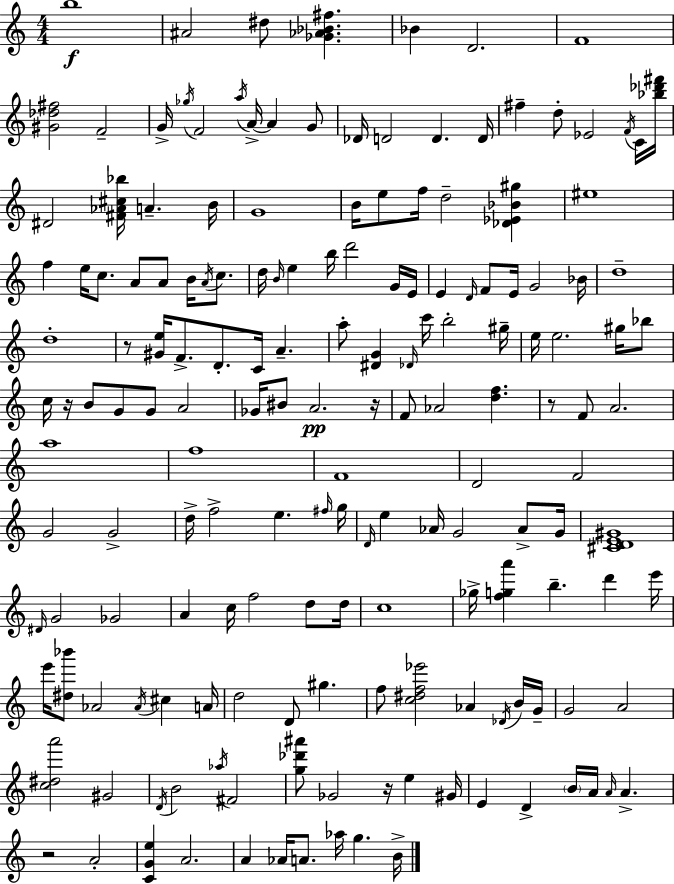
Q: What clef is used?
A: treble